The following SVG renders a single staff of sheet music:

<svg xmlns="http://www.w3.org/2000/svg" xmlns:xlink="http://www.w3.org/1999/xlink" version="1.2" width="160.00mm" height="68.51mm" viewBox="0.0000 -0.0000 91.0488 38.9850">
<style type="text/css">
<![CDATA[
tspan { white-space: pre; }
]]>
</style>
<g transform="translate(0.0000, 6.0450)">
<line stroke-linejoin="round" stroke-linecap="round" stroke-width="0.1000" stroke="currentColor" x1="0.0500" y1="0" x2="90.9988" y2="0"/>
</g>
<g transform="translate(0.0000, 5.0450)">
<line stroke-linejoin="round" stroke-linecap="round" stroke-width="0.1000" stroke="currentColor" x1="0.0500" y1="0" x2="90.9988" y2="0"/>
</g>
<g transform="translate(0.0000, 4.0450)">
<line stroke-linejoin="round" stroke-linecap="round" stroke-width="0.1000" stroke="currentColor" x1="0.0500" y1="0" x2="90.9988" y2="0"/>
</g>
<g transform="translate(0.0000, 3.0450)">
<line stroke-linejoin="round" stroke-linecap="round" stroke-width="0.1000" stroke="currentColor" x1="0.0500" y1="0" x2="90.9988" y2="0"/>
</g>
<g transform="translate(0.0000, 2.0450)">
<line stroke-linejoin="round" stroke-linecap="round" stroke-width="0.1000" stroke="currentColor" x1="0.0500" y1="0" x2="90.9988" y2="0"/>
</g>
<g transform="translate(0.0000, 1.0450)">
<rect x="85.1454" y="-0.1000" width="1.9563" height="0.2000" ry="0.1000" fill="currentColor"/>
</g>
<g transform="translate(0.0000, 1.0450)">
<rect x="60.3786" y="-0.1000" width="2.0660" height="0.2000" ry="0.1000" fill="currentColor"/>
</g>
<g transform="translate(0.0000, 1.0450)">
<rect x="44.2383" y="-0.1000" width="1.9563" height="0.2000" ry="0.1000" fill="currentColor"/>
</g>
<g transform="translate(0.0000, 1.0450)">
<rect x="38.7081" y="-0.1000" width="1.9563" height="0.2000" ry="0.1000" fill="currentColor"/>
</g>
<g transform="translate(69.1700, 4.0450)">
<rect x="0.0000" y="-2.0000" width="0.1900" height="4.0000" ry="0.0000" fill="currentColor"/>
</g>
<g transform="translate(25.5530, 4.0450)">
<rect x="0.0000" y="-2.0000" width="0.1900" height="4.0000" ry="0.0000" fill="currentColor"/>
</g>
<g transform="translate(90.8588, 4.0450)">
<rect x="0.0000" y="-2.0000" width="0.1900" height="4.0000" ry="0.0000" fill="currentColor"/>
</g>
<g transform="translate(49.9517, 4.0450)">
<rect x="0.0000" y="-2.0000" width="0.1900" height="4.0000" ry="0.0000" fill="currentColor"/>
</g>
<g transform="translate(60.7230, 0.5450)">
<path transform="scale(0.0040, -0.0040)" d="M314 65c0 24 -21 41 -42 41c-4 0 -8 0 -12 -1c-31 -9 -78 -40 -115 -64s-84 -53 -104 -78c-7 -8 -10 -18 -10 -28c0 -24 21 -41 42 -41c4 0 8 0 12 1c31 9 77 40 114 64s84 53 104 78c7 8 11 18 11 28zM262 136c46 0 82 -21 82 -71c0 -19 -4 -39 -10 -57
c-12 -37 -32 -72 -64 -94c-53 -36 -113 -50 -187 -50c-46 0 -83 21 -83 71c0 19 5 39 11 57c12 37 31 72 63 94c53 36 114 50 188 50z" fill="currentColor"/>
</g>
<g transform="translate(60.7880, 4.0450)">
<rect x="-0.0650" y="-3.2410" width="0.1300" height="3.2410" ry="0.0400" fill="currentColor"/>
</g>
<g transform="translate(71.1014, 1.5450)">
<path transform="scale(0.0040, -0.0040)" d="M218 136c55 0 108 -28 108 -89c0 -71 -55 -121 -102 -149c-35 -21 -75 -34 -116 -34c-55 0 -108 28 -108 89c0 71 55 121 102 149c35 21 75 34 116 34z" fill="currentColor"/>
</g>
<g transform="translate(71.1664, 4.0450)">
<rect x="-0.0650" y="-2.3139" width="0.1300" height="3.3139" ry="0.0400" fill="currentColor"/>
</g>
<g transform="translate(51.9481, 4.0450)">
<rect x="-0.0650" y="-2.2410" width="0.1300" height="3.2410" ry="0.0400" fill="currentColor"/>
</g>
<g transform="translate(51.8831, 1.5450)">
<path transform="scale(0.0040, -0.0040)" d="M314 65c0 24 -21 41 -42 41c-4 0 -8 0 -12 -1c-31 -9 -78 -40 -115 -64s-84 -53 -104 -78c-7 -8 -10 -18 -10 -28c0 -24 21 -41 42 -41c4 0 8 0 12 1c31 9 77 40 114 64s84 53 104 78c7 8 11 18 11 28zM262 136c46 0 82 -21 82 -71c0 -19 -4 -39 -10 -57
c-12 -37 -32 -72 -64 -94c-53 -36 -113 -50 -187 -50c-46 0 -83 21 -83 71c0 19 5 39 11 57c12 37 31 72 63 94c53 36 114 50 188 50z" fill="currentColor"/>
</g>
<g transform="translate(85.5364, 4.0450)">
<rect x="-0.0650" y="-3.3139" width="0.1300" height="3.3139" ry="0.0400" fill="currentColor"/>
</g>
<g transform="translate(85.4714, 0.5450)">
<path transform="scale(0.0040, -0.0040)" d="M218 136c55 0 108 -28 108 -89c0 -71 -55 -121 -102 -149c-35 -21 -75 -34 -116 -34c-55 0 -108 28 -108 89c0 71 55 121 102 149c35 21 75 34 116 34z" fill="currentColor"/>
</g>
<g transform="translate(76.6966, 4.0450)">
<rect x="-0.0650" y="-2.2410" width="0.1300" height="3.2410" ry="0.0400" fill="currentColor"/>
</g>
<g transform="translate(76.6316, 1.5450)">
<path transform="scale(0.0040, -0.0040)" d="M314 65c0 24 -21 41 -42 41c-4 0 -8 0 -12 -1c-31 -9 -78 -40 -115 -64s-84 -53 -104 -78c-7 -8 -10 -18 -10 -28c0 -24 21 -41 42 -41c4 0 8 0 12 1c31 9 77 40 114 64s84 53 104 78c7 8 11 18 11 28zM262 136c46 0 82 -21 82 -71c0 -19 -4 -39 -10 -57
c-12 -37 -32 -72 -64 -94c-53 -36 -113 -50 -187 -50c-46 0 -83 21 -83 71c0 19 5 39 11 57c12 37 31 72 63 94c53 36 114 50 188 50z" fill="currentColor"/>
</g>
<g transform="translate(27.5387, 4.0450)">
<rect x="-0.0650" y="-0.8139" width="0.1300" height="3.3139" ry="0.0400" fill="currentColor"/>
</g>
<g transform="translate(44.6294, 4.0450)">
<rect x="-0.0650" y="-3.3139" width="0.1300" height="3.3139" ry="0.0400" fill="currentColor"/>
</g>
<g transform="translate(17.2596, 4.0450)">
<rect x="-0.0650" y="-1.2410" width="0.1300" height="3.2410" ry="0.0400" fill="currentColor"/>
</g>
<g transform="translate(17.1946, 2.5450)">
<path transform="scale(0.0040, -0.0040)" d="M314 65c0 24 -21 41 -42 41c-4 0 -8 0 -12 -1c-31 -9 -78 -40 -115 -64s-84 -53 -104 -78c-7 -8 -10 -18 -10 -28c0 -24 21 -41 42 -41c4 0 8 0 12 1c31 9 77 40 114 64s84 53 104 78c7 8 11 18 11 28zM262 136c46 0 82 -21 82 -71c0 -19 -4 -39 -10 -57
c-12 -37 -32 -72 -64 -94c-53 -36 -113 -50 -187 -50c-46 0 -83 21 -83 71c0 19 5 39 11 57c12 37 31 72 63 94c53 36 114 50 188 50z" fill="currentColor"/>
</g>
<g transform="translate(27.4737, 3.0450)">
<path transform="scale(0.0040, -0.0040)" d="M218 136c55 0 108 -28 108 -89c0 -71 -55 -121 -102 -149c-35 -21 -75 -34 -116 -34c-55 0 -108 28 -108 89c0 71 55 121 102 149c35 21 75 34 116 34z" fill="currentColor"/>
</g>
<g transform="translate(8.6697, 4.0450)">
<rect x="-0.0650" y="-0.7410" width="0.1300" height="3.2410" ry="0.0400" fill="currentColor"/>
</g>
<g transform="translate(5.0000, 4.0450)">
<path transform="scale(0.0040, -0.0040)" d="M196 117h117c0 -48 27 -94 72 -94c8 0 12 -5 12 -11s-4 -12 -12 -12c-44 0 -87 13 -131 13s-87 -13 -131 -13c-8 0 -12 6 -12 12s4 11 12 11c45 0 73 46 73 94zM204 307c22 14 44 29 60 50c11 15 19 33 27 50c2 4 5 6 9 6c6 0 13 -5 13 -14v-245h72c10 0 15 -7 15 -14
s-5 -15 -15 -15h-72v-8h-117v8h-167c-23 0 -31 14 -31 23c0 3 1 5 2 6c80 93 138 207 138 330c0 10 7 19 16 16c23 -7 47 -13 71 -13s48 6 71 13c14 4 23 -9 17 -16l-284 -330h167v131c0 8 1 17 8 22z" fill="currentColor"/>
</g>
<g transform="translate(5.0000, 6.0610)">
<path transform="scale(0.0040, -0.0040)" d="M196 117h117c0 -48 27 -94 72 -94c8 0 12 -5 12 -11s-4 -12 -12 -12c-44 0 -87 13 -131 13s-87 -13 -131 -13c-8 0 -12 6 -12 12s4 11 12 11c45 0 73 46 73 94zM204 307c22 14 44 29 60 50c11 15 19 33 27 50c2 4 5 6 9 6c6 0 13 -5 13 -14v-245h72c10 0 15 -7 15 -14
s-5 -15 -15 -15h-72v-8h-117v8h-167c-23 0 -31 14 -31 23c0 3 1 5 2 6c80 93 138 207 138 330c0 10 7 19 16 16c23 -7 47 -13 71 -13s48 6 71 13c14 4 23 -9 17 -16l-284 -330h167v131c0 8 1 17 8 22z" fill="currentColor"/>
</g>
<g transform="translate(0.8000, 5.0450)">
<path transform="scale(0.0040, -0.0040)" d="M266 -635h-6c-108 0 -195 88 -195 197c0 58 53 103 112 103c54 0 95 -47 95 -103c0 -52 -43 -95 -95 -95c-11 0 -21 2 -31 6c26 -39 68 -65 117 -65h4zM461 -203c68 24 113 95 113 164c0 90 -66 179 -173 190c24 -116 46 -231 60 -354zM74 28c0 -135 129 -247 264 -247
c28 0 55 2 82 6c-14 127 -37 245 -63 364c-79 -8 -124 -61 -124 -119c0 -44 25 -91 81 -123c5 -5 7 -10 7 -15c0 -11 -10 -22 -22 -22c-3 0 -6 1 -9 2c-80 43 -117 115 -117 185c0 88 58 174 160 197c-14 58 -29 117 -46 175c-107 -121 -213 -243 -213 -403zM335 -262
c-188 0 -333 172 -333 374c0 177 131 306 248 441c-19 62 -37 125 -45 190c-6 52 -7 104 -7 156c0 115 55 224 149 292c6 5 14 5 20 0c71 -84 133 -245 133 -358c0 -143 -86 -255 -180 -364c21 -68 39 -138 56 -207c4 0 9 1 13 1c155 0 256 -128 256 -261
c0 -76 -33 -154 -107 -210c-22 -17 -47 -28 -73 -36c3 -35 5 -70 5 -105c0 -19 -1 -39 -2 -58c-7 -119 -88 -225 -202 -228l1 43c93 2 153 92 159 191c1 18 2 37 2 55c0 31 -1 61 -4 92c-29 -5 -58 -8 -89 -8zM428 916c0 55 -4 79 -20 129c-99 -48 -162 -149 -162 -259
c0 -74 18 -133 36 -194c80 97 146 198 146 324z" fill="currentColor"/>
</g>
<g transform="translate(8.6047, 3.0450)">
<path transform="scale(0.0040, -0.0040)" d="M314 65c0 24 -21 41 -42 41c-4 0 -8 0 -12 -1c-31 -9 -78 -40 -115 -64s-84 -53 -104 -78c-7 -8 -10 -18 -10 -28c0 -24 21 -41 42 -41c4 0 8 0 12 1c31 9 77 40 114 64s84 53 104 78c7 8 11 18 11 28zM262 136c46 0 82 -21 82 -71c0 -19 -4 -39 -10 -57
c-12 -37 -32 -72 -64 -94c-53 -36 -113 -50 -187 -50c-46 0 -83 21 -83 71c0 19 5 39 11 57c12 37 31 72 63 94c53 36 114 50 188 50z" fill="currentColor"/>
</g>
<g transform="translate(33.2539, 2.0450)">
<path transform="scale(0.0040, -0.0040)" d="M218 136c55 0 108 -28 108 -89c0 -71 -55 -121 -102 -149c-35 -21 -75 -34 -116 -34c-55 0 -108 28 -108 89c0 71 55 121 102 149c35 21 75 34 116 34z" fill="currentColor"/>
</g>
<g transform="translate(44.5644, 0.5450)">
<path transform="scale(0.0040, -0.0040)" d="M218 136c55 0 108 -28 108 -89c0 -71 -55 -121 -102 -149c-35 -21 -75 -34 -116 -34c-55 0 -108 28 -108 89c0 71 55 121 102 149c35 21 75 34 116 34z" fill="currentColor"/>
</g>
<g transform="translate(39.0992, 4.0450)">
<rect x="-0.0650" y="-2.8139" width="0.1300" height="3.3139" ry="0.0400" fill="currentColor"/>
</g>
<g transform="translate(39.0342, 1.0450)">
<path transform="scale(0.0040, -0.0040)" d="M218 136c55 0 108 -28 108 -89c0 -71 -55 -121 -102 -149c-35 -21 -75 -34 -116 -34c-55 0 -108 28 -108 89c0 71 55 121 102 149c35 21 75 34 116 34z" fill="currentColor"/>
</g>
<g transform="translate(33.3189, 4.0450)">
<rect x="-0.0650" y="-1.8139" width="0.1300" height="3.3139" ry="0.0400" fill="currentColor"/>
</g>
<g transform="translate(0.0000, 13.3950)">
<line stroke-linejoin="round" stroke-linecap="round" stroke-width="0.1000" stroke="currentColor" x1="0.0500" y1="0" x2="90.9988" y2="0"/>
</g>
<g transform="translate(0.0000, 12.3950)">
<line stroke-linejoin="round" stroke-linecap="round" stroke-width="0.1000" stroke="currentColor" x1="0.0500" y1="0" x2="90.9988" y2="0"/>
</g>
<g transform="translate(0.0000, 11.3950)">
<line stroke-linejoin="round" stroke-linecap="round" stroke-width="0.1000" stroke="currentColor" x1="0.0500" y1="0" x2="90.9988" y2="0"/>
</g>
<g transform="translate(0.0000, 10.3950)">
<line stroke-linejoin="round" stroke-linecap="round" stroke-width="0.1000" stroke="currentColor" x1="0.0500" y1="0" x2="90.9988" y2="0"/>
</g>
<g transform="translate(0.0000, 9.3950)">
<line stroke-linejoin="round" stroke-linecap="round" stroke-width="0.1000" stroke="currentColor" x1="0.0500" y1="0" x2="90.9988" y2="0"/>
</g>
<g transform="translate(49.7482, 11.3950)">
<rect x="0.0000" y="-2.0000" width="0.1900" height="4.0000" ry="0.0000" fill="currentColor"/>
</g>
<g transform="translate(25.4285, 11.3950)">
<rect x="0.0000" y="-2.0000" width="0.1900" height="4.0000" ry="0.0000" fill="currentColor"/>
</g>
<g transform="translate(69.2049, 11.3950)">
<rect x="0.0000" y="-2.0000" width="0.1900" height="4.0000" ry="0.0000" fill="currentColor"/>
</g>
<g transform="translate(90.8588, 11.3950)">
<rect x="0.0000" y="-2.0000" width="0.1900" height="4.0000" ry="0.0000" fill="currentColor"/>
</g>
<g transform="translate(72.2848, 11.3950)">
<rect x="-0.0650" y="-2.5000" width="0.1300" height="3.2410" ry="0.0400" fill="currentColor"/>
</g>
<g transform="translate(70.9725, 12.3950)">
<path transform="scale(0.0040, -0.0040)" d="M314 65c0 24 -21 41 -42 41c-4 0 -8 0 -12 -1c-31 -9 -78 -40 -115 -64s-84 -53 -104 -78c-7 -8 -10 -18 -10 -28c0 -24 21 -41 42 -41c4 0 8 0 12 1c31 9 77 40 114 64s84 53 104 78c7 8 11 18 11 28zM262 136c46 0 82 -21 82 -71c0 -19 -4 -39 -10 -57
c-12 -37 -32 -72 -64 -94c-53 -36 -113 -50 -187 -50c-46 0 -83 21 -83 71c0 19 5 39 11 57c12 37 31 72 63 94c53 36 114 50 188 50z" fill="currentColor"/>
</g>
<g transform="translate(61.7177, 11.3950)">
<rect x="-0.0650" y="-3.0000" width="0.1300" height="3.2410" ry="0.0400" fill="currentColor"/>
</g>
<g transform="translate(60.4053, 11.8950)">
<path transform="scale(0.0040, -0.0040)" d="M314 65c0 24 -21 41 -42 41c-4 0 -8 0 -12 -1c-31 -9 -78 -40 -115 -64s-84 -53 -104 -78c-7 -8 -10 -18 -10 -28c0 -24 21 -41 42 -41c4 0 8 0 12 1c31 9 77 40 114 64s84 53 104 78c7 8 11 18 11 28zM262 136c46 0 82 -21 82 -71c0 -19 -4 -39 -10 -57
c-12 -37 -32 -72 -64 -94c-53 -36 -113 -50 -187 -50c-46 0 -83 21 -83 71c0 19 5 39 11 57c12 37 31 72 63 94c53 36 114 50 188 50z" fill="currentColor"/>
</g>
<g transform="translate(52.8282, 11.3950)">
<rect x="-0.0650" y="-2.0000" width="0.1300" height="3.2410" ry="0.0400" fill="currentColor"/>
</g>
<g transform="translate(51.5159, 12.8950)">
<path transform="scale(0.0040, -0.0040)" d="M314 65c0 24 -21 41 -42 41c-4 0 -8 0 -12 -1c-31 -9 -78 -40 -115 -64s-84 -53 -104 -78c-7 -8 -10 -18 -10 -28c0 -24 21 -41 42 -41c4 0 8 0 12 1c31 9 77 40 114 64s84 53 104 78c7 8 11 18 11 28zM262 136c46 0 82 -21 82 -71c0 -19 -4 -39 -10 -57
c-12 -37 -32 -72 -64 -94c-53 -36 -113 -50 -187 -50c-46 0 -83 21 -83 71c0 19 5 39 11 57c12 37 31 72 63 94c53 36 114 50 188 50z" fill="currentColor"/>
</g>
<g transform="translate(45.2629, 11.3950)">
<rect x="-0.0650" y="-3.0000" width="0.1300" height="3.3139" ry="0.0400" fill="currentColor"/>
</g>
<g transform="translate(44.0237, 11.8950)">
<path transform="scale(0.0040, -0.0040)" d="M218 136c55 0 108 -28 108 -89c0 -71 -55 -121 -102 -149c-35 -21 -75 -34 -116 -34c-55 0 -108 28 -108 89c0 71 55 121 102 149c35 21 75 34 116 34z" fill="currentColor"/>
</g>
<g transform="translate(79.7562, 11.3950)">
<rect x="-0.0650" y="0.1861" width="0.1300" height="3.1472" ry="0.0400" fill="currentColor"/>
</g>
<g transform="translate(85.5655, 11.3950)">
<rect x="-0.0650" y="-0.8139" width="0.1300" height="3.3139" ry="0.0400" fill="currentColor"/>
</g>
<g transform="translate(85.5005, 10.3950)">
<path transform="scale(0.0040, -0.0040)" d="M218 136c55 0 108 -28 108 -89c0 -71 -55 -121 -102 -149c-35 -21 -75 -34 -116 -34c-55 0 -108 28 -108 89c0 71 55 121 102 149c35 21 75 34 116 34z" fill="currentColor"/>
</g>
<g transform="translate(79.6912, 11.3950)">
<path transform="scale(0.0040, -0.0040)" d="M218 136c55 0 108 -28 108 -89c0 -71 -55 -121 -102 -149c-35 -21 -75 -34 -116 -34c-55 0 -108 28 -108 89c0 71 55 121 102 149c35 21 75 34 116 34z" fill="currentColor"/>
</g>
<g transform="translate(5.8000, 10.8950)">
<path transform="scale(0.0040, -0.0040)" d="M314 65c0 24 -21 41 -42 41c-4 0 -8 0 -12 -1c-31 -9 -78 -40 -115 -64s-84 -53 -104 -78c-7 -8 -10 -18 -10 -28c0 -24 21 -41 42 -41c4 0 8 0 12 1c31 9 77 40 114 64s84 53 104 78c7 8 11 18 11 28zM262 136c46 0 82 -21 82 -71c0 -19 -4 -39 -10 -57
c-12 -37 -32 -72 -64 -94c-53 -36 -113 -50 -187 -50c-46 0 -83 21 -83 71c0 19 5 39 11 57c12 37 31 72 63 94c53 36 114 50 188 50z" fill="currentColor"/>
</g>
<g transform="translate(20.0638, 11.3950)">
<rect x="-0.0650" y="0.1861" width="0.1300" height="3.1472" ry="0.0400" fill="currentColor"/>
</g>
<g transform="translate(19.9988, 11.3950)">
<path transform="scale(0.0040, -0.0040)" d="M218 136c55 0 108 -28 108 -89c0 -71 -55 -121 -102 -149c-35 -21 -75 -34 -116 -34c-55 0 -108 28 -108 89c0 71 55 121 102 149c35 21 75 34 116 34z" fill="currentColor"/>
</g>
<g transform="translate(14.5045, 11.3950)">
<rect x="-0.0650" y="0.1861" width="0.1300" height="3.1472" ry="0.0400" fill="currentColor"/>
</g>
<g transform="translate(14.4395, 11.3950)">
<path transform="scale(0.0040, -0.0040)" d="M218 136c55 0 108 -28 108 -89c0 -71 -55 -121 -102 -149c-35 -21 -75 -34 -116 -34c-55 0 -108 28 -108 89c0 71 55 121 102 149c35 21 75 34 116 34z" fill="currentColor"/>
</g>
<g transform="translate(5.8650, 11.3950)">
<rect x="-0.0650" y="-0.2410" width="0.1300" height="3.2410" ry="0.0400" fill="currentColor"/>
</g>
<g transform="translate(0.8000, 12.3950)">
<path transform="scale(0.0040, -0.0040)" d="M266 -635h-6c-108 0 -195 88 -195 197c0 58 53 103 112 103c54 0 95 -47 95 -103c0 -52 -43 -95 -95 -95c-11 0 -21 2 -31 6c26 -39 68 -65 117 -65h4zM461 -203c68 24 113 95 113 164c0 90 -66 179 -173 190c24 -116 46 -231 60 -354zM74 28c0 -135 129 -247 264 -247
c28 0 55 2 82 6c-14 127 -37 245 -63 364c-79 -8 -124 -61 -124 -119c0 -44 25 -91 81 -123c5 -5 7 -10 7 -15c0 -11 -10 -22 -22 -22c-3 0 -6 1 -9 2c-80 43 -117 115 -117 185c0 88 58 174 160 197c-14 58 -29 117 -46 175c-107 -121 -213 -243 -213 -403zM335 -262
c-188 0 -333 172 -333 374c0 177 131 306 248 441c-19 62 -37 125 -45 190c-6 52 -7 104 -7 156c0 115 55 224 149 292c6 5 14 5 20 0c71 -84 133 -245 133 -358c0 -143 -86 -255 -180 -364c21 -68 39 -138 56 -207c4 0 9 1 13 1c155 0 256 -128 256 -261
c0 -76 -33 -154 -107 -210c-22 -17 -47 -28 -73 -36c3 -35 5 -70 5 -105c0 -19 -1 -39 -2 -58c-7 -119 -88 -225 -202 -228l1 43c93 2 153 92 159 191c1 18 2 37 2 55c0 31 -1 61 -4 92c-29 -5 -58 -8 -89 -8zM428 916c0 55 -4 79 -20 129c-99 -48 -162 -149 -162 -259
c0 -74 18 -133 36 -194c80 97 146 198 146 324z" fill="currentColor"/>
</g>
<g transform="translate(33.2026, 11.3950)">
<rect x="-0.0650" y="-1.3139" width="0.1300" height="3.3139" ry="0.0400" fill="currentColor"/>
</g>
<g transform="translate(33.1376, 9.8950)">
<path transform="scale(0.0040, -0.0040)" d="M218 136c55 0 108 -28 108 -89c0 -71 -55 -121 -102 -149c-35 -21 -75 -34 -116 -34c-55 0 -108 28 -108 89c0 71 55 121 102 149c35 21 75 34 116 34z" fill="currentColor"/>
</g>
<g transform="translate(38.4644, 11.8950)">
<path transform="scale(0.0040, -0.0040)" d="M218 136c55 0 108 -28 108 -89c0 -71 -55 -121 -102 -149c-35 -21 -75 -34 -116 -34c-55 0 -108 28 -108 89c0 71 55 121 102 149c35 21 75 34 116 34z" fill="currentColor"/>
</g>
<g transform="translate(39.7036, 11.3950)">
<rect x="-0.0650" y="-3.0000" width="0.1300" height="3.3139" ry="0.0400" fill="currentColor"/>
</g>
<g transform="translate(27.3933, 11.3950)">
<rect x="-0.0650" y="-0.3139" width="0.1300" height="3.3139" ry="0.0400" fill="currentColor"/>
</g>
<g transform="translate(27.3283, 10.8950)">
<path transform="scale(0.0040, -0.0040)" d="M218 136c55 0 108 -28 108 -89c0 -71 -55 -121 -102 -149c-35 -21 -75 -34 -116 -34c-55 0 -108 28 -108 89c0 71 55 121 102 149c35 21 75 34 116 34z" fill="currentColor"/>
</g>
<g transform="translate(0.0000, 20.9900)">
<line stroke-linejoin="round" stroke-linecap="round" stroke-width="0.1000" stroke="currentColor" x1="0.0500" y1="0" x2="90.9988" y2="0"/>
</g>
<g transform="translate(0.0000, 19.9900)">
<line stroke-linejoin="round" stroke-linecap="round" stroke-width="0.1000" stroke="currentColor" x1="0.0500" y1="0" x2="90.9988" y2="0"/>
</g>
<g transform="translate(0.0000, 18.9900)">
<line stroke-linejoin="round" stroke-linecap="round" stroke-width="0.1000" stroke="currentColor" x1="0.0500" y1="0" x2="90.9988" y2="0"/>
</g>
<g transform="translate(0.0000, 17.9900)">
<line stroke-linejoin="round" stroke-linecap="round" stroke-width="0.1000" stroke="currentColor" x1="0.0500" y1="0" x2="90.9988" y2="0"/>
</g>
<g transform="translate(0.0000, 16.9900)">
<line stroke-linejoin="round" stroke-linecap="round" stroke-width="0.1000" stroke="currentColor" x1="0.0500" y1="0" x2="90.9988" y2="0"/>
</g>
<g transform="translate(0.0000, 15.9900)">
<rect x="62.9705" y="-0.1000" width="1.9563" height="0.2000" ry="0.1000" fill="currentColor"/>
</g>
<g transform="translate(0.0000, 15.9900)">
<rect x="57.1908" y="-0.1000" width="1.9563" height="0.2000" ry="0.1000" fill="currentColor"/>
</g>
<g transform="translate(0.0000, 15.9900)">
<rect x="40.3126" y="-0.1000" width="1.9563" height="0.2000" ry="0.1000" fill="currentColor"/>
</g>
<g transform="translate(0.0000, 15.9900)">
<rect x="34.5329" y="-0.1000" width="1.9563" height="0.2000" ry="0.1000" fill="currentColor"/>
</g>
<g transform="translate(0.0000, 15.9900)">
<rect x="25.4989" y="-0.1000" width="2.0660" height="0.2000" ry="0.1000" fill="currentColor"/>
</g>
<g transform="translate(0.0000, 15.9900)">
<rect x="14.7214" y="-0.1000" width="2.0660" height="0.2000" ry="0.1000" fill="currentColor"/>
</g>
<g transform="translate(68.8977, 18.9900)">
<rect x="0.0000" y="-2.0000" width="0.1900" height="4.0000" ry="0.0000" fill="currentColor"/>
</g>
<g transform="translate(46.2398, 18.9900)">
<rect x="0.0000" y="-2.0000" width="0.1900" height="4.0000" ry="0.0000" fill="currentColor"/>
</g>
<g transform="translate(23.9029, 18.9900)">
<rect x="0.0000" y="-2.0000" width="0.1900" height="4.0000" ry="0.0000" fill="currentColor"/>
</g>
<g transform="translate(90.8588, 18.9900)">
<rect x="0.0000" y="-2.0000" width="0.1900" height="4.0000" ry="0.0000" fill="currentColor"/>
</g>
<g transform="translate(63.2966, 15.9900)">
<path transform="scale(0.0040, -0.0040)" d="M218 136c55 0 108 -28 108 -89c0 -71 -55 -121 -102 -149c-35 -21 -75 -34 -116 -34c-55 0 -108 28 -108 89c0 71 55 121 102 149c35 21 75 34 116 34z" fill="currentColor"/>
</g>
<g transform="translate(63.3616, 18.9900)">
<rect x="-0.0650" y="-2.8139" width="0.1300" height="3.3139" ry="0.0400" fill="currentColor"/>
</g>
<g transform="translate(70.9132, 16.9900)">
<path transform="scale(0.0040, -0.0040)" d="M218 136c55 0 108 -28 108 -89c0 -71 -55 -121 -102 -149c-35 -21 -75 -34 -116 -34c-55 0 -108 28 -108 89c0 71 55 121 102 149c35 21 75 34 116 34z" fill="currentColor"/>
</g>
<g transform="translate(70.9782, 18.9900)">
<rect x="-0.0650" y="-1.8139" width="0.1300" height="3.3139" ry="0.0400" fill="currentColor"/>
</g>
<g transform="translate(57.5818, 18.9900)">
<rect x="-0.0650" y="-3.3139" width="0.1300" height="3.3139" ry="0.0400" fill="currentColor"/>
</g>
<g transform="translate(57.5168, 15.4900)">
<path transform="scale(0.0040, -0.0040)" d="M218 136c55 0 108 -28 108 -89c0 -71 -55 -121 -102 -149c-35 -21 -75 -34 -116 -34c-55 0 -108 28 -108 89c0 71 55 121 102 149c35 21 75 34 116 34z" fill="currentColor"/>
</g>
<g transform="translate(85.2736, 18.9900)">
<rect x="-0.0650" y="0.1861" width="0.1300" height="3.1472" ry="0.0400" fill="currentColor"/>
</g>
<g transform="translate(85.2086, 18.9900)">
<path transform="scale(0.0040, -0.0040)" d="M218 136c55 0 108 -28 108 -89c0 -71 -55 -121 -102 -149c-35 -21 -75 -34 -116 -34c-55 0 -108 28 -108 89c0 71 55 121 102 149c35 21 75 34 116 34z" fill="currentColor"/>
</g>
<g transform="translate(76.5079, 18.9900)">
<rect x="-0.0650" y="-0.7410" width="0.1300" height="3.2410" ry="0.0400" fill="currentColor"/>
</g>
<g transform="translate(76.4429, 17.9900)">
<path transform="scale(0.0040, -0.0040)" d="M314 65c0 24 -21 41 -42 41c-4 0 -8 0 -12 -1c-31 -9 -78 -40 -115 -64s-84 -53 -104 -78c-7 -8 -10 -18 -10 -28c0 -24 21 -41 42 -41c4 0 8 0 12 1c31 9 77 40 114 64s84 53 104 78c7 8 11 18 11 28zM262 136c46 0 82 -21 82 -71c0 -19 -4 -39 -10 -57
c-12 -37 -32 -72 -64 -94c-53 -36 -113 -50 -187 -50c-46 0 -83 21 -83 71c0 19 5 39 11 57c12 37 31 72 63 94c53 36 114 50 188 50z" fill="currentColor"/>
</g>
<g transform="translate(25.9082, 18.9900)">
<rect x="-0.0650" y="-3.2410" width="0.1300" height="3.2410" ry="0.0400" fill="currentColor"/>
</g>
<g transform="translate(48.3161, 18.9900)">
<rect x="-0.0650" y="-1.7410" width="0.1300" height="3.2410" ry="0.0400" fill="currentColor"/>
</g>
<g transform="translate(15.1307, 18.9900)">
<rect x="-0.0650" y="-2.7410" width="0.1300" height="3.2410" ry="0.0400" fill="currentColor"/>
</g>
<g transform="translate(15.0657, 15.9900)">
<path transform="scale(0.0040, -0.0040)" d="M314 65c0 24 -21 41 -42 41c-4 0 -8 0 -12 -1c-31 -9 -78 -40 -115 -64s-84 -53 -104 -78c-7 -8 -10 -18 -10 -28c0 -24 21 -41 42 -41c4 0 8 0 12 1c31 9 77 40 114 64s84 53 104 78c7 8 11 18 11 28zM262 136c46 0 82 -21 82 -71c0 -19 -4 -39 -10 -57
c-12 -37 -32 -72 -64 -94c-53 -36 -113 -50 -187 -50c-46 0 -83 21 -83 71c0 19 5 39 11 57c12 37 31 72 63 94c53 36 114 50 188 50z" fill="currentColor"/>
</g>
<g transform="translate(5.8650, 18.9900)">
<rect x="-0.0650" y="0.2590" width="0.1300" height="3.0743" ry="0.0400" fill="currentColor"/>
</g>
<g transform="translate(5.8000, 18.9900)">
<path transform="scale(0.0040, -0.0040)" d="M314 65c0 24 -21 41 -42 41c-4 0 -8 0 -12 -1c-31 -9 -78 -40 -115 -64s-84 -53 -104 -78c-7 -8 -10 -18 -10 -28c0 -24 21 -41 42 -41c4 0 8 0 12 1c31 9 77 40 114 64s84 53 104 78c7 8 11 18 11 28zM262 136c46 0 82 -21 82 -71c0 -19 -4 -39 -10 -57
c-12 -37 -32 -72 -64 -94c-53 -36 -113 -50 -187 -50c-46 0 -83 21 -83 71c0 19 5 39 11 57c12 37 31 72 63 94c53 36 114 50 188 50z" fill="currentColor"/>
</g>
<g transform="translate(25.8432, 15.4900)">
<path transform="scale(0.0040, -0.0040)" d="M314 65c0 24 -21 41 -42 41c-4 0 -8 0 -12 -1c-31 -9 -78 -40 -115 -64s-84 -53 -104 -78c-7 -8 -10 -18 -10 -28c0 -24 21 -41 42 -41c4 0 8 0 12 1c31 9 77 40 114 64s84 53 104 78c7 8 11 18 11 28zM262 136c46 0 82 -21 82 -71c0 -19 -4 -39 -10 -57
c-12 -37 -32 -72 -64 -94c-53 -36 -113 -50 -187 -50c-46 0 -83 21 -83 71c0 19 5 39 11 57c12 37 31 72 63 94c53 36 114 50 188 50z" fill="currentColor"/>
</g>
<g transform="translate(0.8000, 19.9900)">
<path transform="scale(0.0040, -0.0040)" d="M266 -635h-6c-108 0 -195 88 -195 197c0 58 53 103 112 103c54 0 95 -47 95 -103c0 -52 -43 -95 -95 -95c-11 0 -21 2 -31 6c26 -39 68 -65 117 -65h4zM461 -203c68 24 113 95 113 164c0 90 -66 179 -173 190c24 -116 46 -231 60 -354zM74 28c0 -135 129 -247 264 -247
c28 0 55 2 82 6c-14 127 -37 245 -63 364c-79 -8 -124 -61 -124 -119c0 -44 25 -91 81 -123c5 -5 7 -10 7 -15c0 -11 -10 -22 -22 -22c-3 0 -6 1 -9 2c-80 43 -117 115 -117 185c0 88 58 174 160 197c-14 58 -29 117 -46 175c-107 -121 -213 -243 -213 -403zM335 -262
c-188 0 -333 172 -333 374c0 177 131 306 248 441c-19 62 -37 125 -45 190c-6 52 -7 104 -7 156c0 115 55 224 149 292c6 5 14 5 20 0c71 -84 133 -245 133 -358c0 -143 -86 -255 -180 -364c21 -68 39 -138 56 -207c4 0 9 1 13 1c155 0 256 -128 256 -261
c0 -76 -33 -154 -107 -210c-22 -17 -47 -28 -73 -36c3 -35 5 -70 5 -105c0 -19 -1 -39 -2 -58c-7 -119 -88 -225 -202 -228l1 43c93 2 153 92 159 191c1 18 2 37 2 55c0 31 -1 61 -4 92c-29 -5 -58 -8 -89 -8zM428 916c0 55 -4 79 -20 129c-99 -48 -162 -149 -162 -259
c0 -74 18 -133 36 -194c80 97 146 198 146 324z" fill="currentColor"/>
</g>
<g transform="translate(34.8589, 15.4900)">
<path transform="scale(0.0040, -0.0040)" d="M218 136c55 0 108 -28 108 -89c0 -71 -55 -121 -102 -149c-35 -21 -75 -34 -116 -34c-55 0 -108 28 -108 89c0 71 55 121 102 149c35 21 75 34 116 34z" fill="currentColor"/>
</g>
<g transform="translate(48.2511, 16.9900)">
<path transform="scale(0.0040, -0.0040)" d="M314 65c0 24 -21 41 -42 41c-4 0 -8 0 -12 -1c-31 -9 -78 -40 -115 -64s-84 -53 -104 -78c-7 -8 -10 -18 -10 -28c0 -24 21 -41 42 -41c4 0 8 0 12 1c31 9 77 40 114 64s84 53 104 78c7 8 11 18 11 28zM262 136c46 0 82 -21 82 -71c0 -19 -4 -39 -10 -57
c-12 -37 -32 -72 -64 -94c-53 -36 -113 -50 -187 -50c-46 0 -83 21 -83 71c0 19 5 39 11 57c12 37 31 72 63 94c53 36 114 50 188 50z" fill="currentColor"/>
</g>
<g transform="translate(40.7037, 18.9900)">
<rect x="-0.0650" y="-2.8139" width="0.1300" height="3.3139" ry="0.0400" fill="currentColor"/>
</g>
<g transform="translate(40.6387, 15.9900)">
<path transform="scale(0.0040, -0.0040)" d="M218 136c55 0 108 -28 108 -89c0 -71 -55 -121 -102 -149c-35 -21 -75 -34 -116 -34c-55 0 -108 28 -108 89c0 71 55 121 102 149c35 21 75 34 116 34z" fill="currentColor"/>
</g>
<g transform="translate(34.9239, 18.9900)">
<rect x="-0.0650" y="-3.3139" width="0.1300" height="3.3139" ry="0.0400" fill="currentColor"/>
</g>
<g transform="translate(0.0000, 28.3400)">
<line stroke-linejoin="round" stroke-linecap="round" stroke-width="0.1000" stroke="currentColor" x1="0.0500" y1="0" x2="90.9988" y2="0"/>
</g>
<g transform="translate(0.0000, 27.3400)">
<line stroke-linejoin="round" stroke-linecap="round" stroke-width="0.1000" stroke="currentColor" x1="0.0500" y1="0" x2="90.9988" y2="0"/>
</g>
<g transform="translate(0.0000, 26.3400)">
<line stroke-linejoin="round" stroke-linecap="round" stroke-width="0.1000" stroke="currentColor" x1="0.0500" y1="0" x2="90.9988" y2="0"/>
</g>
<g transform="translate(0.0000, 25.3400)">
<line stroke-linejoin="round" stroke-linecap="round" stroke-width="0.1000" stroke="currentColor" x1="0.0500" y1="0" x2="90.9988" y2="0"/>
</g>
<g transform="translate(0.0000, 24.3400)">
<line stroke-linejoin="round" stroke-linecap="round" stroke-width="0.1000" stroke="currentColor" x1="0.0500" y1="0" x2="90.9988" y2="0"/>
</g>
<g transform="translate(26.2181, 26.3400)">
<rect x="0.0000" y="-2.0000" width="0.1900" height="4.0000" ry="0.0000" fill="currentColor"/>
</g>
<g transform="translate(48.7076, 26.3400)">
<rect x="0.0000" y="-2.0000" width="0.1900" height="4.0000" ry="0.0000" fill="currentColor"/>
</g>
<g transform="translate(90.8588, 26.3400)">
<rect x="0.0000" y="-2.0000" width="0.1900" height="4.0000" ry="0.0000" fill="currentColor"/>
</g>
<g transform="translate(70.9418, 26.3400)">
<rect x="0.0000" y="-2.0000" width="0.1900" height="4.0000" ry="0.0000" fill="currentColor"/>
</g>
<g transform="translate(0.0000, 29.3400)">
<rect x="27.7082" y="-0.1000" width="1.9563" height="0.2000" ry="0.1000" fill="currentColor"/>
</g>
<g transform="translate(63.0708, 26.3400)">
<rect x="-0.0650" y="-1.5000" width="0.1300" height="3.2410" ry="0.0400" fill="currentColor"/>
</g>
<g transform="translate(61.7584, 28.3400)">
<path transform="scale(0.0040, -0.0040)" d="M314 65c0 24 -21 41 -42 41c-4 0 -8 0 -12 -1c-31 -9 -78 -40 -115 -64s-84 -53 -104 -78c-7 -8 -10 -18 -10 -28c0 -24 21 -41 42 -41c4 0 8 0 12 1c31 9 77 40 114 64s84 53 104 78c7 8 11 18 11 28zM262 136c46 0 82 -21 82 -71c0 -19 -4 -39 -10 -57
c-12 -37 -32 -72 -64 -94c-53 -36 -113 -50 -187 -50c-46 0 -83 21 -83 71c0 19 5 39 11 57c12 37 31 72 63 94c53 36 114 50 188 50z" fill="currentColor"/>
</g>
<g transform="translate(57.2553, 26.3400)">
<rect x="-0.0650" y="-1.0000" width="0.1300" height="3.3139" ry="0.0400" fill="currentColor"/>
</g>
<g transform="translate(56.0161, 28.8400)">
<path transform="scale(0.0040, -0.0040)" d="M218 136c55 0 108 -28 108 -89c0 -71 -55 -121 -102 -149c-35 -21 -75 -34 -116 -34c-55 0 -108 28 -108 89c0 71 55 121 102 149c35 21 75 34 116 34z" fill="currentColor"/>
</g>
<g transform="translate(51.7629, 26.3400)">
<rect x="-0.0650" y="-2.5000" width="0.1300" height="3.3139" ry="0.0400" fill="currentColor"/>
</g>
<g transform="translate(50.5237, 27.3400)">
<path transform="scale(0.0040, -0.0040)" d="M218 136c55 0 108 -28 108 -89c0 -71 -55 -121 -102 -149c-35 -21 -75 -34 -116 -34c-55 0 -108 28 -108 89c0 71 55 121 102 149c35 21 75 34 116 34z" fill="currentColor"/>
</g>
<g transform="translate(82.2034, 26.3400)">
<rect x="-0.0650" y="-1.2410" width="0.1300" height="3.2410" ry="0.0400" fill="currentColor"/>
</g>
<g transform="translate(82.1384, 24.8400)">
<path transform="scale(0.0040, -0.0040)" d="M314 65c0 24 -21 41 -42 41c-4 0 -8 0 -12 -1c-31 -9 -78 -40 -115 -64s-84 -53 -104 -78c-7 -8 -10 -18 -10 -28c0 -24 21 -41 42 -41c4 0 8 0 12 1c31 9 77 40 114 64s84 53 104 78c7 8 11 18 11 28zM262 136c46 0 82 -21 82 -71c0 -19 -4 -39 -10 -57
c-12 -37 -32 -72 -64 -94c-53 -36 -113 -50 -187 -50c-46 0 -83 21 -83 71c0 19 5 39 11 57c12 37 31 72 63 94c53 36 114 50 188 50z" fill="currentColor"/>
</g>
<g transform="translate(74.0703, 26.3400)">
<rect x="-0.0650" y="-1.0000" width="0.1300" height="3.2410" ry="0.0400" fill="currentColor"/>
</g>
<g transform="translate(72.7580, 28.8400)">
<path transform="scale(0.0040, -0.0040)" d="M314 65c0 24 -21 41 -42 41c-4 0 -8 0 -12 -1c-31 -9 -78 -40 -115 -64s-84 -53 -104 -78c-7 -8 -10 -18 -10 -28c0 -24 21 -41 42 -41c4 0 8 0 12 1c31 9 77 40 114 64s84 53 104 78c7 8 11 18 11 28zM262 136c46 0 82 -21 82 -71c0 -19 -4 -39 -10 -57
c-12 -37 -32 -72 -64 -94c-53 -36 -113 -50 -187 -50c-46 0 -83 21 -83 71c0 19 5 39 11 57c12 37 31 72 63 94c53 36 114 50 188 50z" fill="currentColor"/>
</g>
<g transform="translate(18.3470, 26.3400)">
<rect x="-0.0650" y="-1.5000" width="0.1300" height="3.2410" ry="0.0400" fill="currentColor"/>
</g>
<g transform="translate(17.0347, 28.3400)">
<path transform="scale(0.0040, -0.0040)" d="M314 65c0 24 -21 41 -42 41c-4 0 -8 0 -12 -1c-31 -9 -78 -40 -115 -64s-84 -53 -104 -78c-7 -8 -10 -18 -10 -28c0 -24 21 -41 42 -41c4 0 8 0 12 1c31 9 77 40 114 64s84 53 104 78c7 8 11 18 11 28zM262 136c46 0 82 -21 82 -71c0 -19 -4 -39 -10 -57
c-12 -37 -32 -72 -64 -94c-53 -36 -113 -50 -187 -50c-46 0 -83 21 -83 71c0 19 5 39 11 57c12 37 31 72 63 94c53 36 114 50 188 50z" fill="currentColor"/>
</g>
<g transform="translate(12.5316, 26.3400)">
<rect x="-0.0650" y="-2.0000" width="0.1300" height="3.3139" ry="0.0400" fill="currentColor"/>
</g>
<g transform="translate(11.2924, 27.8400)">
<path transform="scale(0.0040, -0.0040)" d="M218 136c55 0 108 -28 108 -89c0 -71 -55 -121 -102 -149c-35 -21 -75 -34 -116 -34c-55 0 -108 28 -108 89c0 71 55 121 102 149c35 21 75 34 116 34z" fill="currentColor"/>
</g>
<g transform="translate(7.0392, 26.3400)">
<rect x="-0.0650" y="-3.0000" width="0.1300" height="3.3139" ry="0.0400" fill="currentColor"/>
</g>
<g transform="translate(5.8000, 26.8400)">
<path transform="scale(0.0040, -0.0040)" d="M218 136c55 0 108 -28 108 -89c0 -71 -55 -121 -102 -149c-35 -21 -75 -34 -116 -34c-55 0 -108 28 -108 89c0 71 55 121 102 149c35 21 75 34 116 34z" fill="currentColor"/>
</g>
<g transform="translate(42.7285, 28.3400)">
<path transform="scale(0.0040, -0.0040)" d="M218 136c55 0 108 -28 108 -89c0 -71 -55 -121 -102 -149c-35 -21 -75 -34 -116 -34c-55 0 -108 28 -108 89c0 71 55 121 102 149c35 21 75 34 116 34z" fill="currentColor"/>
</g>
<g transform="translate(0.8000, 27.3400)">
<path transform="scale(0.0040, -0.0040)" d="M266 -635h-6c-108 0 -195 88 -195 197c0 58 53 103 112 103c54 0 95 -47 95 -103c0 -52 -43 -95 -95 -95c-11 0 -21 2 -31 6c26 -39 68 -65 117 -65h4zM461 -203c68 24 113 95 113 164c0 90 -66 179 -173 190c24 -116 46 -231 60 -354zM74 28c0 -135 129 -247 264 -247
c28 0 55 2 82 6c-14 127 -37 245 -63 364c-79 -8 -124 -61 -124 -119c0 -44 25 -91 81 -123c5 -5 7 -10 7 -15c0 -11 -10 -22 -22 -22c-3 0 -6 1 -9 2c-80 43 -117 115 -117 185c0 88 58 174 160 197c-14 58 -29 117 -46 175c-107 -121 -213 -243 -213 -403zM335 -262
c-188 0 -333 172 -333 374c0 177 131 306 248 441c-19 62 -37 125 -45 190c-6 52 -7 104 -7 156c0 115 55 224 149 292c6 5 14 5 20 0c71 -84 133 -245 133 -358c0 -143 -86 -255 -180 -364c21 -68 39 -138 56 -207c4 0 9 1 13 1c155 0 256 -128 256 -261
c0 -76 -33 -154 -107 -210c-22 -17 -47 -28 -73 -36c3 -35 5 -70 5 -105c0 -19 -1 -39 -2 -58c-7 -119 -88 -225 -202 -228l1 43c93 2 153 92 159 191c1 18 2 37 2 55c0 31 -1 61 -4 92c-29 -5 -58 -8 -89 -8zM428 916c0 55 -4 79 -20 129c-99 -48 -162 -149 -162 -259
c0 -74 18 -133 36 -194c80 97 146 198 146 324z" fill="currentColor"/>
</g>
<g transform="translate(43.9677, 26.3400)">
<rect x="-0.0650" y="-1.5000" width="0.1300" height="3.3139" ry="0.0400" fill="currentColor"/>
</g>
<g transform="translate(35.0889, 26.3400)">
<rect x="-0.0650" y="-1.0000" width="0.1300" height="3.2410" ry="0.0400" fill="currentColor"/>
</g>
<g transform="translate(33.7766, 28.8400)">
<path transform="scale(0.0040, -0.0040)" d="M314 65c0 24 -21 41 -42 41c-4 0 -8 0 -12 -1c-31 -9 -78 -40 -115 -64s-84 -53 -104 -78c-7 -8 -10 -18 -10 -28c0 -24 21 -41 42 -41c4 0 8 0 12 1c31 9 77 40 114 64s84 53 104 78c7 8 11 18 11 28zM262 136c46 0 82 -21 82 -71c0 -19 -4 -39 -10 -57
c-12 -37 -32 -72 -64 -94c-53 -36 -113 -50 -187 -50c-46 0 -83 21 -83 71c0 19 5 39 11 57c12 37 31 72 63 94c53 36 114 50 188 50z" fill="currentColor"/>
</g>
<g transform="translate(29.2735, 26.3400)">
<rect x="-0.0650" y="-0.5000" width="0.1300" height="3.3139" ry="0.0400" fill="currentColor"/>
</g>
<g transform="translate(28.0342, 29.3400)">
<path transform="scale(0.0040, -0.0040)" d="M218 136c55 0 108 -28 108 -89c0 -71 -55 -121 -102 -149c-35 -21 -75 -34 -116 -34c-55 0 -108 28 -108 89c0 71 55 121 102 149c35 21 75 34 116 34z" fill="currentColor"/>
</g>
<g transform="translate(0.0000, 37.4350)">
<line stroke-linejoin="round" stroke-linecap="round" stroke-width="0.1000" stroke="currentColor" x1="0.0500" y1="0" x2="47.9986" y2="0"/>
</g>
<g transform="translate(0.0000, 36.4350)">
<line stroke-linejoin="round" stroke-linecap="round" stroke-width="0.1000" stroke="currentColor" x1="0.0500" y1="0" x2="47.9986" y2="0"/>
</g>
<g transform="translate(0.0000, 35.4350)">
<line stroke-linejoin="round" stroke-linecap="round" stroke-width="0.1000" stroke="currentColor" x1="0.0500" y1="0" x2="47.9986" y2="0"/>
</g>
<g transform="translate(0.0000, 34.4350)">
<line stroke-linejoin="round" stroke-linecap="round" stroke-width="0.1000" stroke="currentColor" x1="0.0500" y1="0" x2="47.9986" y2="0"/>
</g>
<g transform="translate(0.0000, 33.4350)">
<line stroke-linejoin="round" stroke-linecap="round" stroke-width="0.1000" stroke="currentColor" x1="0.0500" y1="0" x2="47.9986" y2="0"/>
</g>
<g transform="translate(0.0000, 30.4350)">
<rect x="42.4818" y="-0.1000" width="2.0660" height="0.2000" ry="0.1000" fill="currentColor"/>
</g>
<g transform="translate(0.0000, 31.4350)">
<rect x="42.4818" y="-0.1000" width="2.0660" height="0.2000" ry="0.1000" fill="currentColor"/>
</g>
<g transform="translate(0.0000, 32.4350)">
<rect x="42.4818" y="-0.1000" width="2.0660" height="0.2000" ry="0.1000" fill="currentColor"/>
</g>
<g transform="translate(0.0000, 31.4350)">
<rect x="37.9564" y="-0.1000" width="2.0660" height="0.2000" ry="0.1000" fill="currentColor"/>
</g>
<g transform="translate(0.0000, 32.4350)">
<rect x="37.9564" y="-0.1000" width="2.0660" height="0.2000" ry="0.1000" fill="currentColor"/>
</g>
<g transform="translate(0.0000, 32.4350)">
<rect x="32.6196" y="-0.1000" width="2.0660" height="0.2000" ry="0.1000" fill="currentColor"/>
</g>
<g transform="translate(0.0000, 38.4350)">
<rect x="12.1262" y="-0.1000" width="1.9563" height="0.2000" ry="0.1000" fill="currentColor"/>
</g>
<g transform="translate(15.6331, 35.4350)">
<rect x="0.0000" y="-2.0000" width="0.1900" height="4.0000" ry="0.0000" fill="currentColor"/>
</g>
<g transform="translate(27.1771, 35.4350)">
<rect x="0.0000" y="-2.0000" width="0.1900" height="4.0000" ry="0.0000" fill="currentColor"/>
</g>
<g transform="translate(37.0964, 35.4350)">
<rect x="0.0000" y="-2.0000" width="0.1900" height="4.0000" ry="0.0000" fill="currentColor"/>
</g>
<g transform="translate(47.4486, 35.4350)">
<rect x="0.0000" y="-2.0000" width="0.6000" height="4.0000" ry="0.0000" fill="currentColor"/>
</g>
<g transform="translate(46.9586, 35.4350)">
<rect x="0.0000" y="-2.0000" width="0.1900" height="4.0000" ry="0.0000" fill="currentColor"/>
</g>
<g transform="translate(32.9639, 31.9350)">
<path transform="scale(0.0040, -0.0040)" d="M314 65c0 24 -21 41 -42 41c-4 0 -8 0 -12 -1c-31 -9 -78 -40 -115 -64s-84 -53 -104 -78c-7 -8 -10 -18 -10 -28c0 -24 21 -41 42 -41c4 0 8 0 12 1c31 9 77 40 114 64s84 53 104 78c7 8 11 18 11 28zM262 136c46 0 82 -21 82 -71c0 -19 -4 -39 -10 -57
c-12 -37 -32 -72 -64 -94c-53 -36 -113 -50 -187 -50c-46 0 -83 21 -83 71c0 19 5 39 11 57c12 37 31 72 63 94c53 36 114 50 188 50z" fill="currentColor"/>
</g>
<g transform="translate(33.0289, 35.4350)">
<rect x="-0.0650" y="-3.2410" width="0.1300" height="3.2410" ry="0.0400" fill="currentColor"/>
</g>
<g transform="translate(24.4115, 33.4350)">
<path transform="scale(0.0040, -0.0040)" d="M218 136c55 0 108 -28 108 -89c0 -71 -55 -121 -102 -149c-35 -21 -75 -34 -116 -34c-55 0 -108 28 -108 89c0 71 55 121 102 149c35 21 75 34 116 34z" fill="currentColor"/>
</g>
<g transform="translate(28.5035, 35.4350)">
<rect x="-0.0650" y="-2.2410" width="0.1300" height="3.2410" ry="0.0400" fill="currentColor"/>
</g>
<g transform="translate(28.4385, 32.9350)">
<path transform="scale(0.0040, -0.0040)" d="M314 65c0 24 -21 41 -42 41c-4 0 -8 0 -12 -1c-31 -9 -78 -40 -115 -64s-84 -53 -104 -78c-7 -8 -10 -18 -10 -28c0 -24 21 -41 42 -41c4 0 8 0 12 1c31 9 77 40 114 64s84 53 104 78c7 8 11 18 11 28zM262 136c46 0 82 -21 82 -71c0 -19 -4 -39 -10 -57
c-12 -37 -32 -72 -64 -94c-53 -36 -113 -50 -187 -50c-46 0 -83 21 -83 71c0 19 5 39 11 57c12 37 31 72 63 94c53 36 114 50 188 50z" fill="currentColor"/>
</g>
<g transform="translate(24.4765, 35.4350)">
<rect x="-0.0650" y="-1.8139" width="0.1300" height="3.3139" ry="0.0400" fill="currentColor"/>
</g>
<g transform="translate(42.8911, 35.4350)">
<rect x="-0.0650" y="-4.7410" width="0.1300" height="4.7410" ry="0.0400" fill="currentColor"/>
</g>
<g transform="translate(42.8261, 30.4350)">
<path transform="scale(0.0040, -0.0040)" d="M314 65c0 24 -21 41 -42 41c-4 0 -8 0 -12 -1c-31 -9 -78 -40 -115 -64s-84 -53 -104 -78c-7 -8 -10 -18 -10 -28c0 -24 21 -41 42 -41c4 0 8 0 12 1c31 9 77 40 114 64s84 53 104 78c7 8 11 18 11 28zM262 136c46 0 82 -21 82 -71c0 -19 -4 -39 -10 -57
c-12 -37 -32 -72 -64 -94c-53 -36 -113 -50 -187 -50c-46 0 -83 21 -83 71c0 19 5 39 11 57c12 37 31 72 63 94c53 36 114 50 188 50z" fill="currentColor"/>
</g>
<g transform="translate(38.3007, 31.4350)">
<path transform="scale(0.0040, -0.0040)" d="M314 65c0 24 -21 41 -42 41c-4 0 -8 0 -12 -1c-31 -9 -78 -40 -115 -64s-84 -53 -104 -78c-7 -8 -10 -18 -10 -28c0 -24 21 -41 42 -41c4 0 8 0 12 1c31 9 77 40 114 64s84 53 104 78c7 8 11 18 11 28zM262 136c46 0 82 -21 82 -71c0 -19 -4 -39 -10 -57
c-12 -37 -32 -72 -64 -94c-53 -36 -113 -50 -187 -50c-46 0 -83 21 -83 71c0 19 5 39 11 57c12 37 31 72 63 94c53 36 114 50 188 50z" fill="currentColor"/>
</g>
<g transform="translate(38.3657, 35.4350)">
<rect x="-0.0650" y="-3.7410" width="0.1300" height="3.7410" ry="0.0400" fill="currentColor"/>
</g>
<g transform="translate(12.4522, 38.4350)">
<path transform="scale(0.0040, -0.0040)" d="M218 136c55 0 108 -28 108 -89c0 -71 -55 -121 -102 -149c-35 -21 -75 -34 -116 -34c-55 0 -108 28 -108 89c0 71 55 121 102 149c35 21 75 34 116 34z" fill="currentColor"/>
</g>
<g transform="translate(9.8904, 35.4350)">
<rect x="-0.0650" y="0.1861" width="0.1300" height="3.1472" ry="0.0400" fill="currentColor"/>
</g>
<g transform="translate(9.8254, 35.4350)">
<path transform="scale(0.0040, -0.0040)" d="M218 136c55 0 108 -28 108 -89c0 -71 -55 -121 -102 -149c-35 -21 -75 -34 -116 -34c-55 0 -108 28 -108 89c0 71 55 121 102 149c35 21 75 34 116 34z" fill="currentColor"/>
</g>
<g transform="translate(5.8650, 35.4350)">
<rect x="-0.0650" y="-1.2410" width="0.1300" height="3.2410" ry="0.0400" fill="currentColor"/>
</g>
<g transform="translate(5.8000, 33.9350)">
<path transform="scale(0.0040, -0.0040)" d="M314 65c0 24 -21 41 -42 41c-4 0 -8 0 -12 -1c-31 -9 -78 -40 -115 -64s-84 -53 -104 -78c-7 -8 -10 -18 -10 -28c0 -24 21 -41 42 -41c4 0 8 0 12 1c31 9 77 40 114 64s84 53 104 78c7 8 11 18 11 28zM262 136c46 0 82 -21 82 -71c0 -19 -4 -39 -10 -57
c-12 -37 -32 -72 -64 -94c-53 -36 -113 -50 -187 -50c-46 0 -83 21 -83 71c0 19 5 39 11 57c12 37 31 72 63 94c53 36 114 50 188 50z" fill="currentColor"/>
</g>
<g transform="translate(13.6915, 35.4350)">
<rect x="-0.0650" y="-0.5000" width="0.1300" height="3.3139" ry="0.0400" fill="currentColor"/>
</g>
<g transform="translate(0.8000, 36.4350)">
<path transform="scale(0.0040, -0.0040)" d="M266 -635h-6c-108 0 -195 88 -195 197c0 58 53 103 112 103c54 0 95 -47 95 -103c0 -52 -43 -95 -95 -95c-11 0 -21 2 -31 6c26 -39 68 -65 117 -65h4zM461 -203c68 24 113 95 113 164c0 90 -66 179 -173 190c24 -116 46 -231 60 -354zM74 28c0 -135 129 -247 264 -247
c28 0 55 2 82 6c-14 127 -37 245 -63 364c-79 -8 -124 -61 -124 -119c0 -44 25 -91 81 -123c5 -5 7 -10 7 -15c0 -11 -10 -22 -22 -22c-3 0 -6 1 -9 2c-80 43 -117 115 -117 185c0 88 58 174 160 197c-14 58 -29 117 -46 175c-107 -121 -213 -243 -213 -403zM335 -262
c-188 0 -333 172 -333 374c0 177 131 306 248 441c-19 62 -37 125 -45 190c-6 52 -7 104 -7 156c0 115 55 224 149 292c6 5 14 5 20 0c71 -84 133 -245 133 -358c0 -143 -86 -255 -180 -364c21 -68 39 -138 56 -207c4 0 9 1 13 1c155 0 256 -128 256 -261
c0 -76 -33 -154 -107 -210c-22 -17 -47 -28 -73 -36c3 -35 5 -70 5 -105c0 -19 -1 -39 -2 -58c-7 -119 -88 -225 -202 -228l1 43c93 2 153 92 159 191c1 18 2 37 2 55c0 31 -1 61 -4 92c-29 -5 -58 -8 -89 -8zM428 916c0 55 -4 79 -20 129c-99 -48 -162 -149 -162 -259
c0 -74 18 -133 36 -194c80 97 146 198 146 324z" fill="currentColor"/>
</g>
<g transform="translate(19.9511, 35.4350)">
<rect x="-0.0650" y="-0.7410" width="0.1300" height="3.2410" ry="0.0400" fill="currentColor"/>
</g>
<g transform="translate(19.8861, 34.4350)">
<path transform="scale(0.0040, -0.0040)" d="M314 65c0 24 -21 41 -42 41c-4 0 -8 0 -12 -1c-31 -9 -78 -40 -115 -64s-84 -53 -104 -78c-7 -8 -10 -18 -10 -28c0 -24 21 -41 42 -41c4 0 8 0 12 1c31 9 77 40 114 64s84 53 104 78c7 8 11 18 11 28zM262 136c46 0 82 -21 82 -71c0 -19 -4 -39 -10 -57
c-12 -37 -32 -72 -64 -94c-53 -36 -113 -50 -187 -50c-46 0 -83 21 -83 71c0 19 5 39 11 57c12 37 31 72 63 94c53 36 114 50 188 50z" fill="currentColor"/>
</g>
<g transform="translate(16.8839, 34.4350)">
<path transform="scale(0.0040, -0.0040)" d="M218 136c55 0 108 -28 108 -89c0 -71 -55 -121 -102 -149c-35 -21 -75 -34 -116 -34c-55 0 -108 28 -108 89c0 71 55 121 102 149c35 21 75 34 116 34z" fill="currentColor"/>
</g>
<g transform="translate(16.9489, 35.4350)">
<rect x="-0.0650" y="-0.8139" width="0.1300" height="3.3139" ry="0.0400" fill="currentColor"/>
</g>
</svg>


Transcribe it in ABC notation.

X:1
T:
M:4/4
L:1/8
K:C
d4 e4 | d2 f2 a2 b2 | g4 b4 | g2 g4 b2 |
c4 B2 B2 | c2 e2 A2 A2 | F4 A4 | G4 B2 d2 |
B4 a4 | b4 b2 a2 | f4 b2 a2 | f2 d4 B2 |
A2 F2 E4 | C2 D4 E2 | G2 D2 E4 | D4 e4 |
e4 B2 C2 | d2 d4 f2 | g4 b4 | c'4 e'4 |]